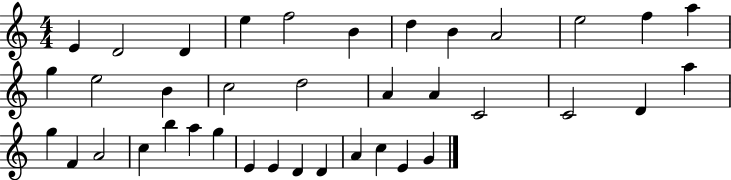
{
  \clef treble
  \numericTimeSignature
  \time 4/4
  \key c \major
  e'4 d'2 d'4 | e''4 f''2 b'4 | d''4 b'4 a'2 | e''2 f''4 a''4 | \break g''4 e''2 b'4 | c''2 d''2 | a'4 a'4 c'2 | c'2 d'4 a''4 | \break g''4 f'4 a'2 | c''4 b''4 a''4 g''4 | e'4 e'4 d'4 d'4 | a'4 c''4 e'4 g'4 | \break \bar "|."
}